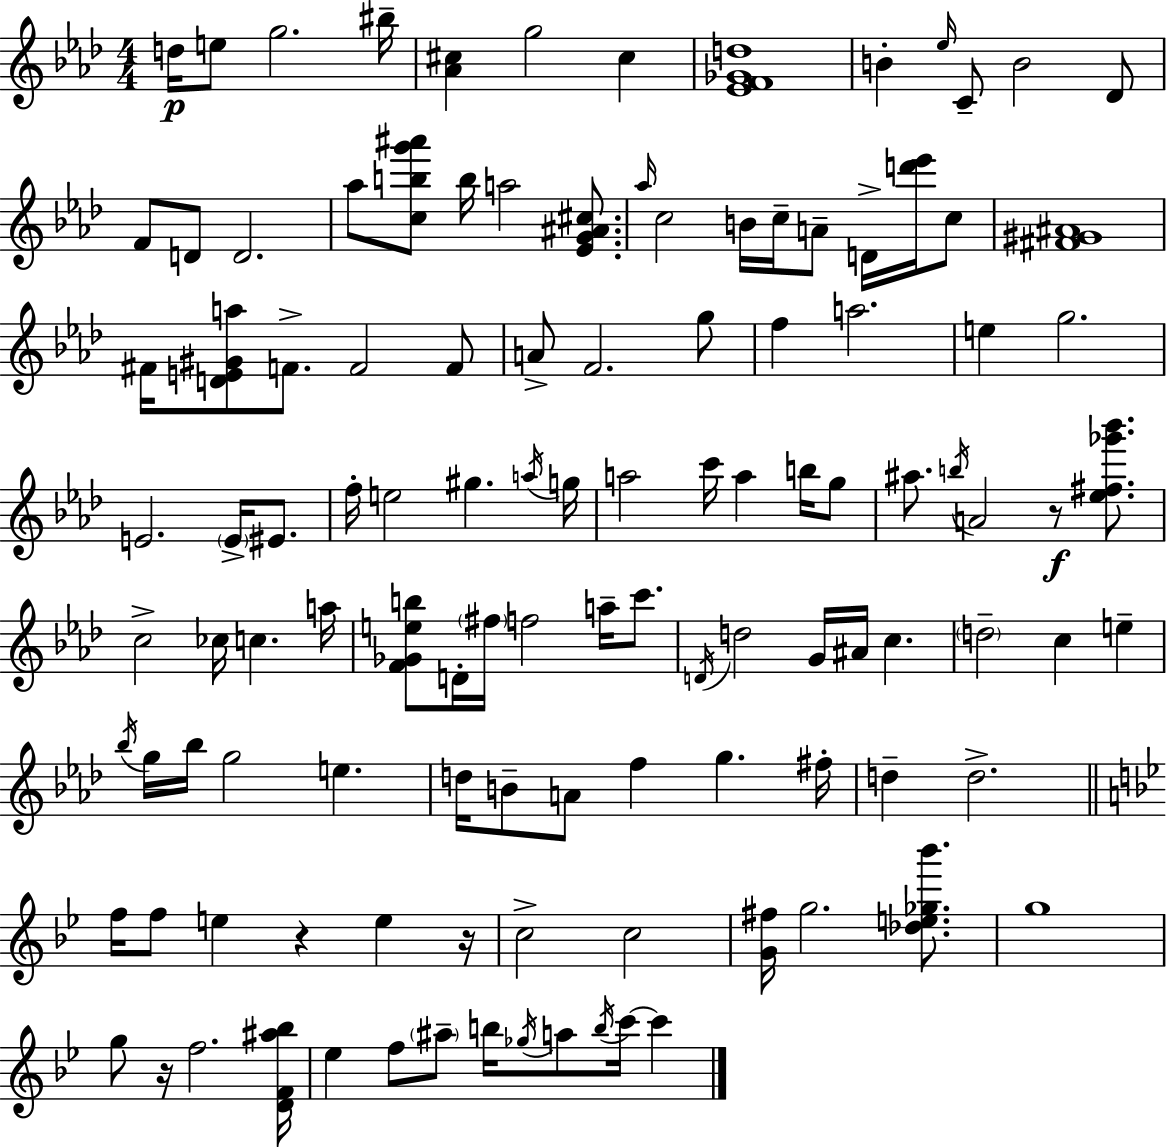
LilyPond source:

{
  \clef treble
  \numericTimeSignature
  \time 4/4
  \key f \minor
  d''16\p e''8 g''2. bis''16-- | <aes' cis''>4 g''2 cis''4 | <ees' f' ges' d''>1 | b'4-. \grace { ees''16 } c'8-- b'2 des'8 | \break f'8 d'8 d'2. | aes''8 <c'' b'' g''' ais'''>8 b''16 a''2 <ees' g' ais' cis''>8. | \grace { aes''16 } c''2 b'16 c''16-- a'8-- d'16-> <d''' ees'''>16 c''8 | <fis' gis' ais'>1 | \break fis'16 <d' e' gis' a''>8 f'8.-> f'2 f'8 | a'8-> f'2. g''8 | f''4 a''2. | e''4 g''2. | \break e'2. \parenthesize e'16-> eis'8. | f''16-. e''2 gis''4. \acciaccatura { a''16 } g''16 | a''2 c'''16 a''4 b''16 g''8 | ais''8. \acciaccatura { b''16 } a'2 r8\f <ees'' fis'' ges''' bes'''>8. | \break c''2-> ces''16 c''4. a''16 | <f' ges' e'' b''>8 d'16-. \parenthesize fis''16 f''2 a''16-- c'''8. | \acciaccatura { d'16 } d''2 g'16 ais'16 c''4. | \parenthesize d''2-- c''4 e''4-- | \break \acciaccatura { bes''16 } g''16 bes''16 g''2 e''4. | d''16 b'8-- a'8 f''4 g''4. fis''16-. | d''4-- d''2.-> | \bar "||" \break \key g \minor f''16 f''8 e''4 r4 e''4 r16 | c''2-> c''2 | <g' fis''>16 g''2. <des'' e'' ges'' bes'''>8. | g''1 | \break g''8 r16 f''2. <d' f' ais'' bes''>16 | ees''4 f''8 \parenthesize ais''8-- b''16 \acciaccatura { ges''16 } a''8 \acciaccatura { b''16 } c'''16~ c'''4 | \bar "|."
}